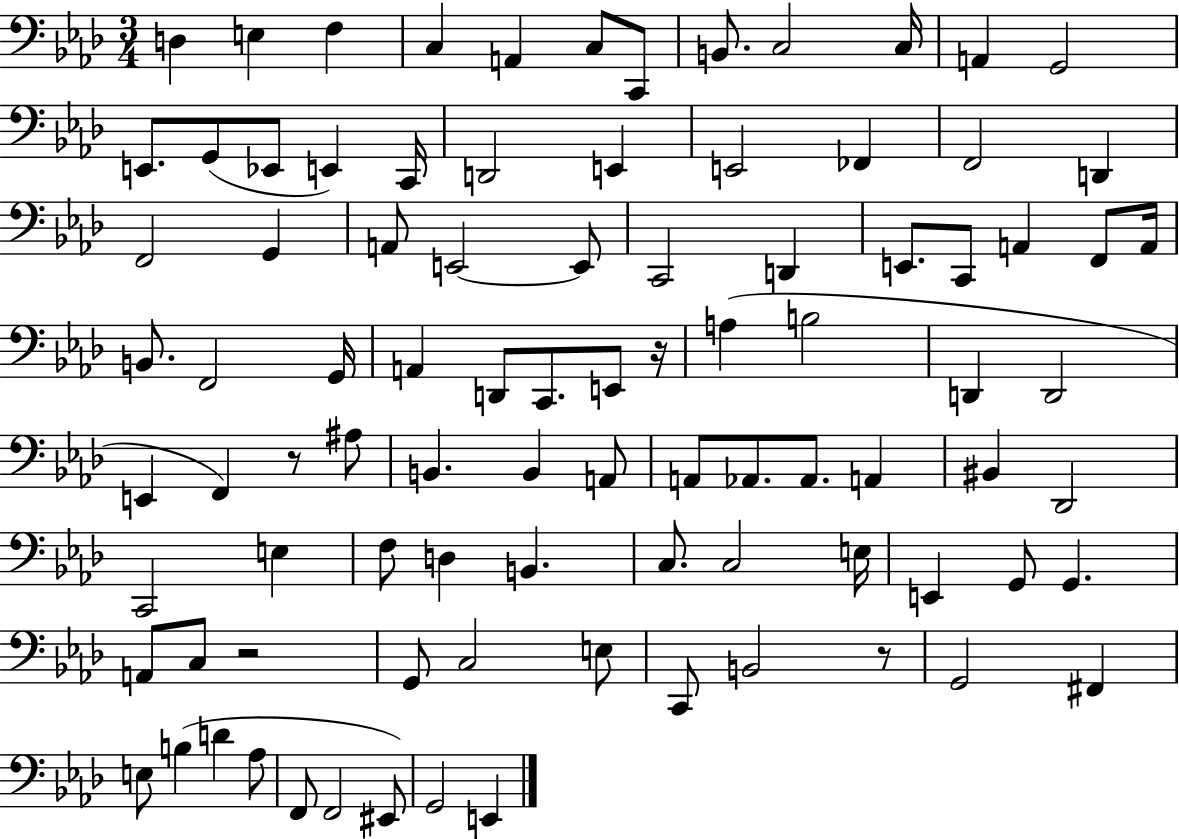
{
  \clef bass
  \numericTimeSignature
  \time 3/4
  \key aes \major
  d4 e4 f4 | c4 a,4 c8 c,8 | b,8. c2 c16 | a,4 g,2 | \break e,8. g,8( ees,8 e,4) c,16 | d,2 e,4 | e,2 fes,4 | f,2 d,4 | \break f,2 g,4 | a,8 e,2~ e,8 | c,2 d,4 | e,8. c,8 a,4 f,8 a,16 | \break b,8. f,2 g,16 | a,4 d,8 c,8. e,8 r16 | a4( b2 | d,4 d,2 | \break e,4 f,4) r8 ais8 | b,4. b,4 a,8 | a,8 aes,8. aes,8. a,4 | bis,4 des,2 | \break c,2 e4 | f8 d4 b,4. | c8. c2 e16 | e,4 g,8 g,4. | \break a,8 c8 r2 | g,8 c2 e8 | c,8 b,2 r8 | g,2 fis,4 | \break e8 b4( d'4 aes8 | f,8 f,2 eis,8) | g,2 e,4 | \bar "|."
}